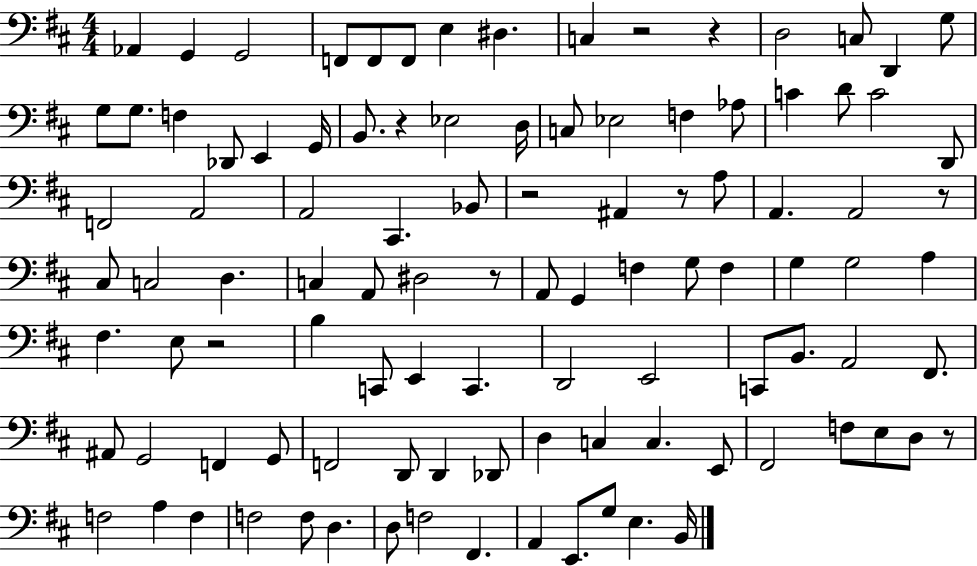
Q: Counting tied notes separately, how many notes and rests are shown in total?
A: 104